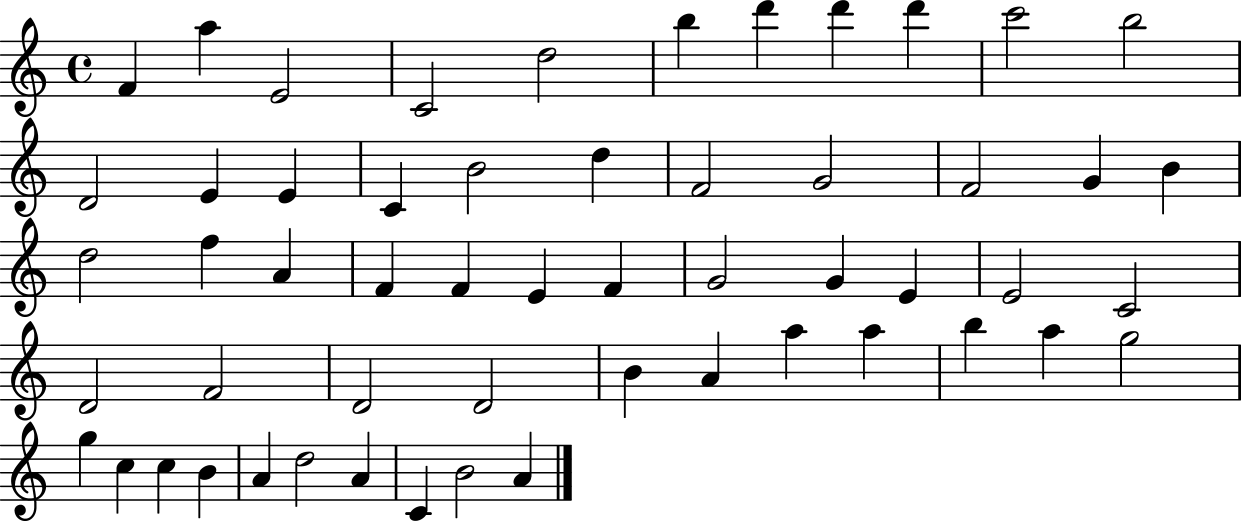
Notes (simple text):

F4/q A5/q E4/h C4/h D5/h B5/q D6/q D6/q D6/q C6/h B5/h D4/h E4/q E4/q C4/q B4/h D5/q F4/h G4/h F4/h G4/q B4/q D5/h F5/q A4/q F4/q F4/q E4/q F4/q G4/h G4/q E4/q E4/h C4/h D4/h F4/h D4/h D4/h B4/q A4/q A5/q A5/q B5/q A5/q G5/h G5/q C5/q C5/q B4/q A4/q D5/h A4/q C4/q B4/h A4/q